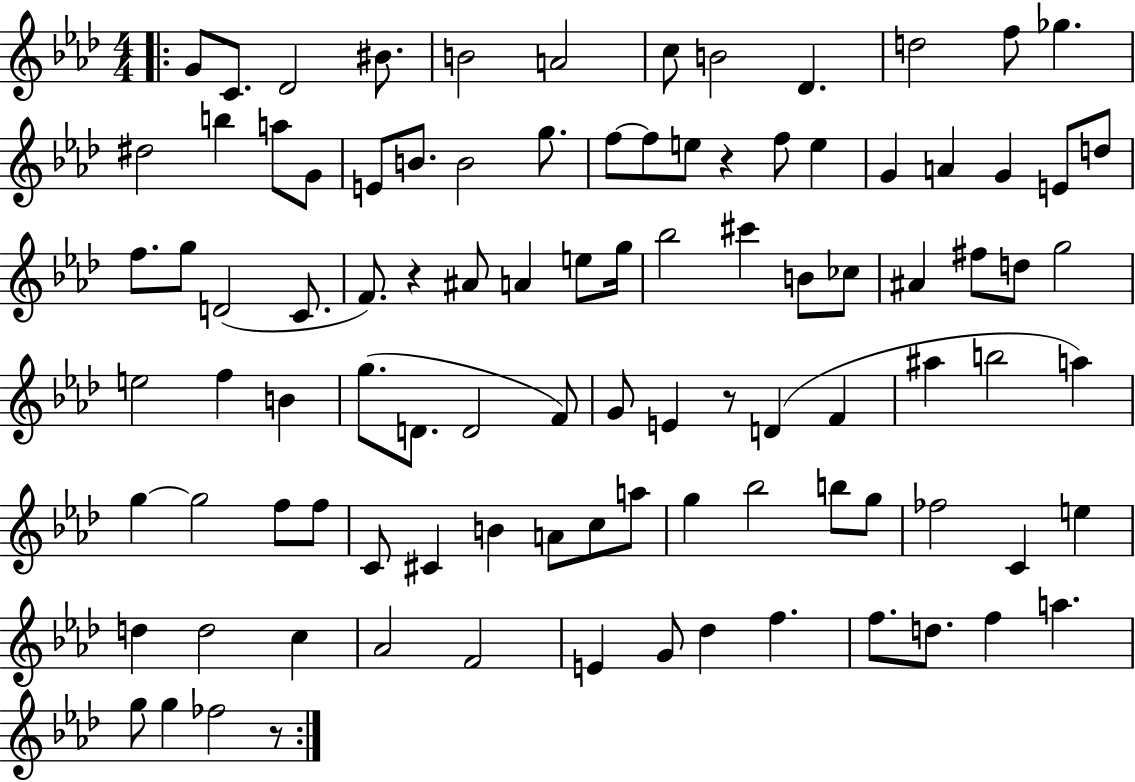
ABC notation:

X:1
T:
M:4/4
L:1/8
K:Ab
|: G C3/2 D4 ^B3/2 | =B4 =A4 | c =B4 D3 | =d4 f _g3 |
^d4 =b2 =a G | =E =B3/2 =B4 g3/2 | f- f =e z2 f =e2 | G2 =A2 G2 =E =d |
f3/2 g (=D4 C3/2 | F3/2) z2 ^A =A2 =e g/2 | b4 ^c'2 =B _c | ^A2 ^f =d g4 |
=e4 f2 =B2 | (g3/2 =D3/2 =D4 F) | G =E2 z (=D2 F2 | ^a2 =b4 =a2) |
g2- g4 f f | C ^C2 =B2 =A =c =a | g2 b4 =b g | _f4 C2 =e2 |
=d2 =d4 c2 | A4 F4 | =E2 G d2 f3 | f3/2 =d3/2 f2 =a3 |
g g2 _f4 z :|